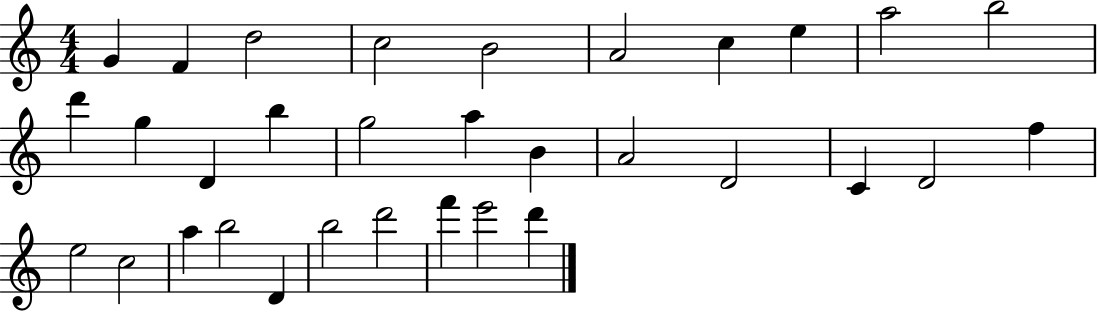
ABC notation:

X:1
T:
M:4/4
L:1/8
K:C
G2 F2 d4 | c4 B4 | A4 c2 e2 | a4 b4 |
d'2 g2 D2 b2 | g4 a2 B2 | A4 D4 | C2 D4 f2 |
e4 c4 | a2 b4 D2 | b4 d'4 | f'2 e'4 d'2 |]